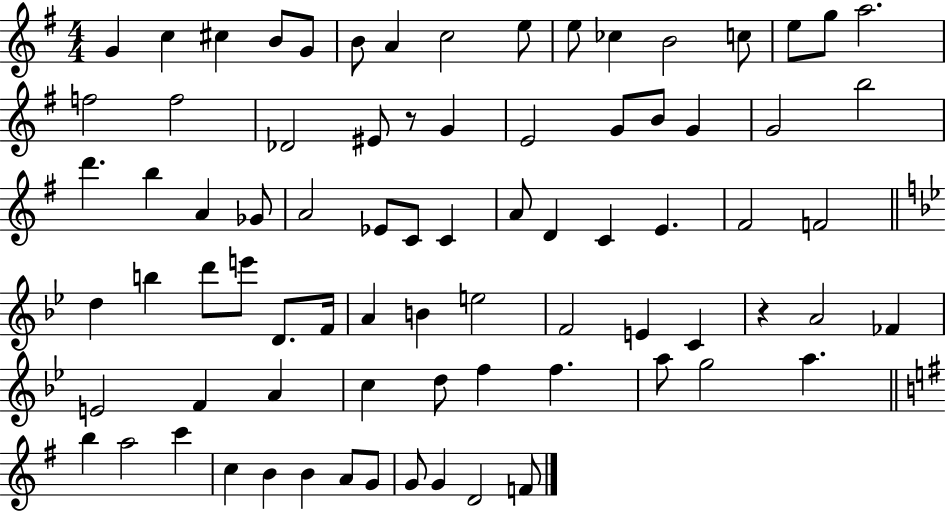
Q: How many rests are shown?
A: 2